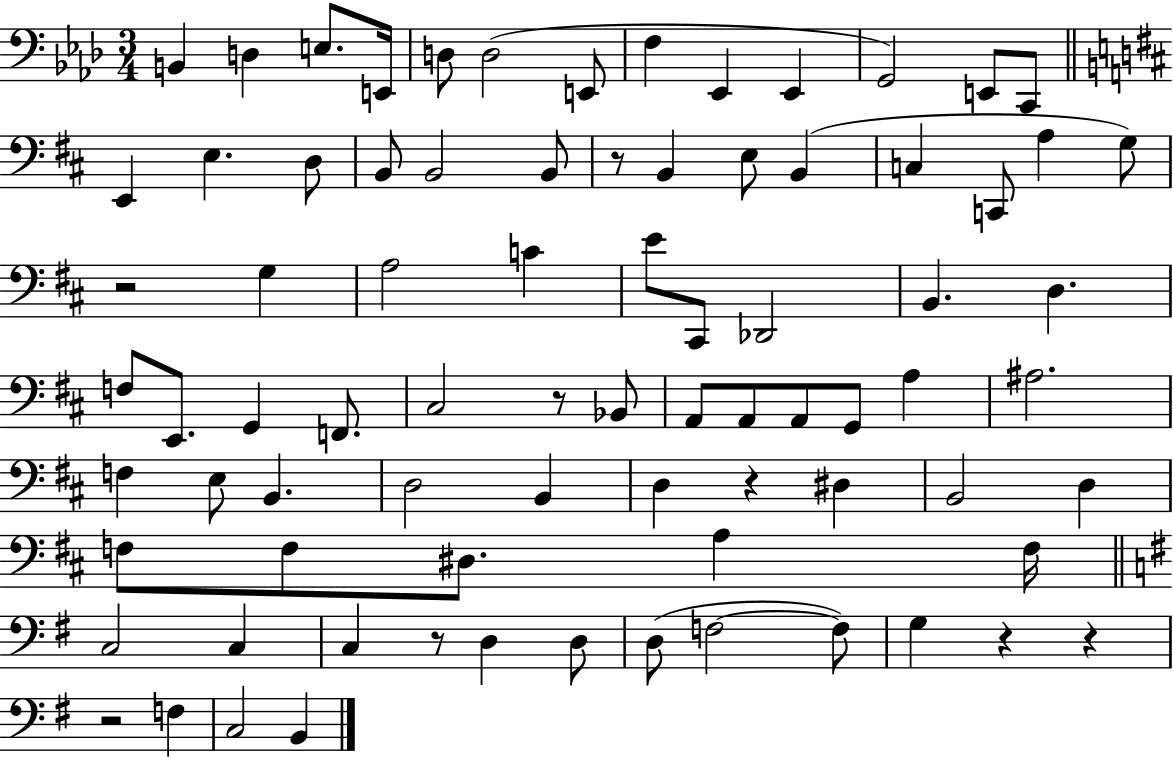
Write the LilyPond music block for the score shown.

{
  \clef bass
  \numericTimeSignature
  \time 3/4
  \key aes \major
  b,4 d4 e8. e,16 | d8 d2( e,8 | f4 ees,4 ees,4 | g,2) e,8 c,8 | \break \bar "||" \break \key d \major e,4 e4. d8 | b,8 b,2 b,8 | r8 b,4 e8 b,4( | c4 c,8 a4 g8) | \break r2 g4 | a2 c'4 | e'8 cis,8 des,2 | b,4. d4. | \break f8 e,8. g,4 f,8. | cis2 r8 bes,8 | a,8 a,8 a,8 g,8 a4 | ais2. | \break f4 e8 b,4. | d2 b,4 | d4 r4 dis4 | b,2 d4 | \break f8 f8 dis8. a4 f16 | \bar "||" \break \key e \minor c2 c4 | c4 r8 d4 d8 | d8( f2~ f8) | g4 r4 r4 | \break r2 f4 | c2 b,4 | \bar "|."
}